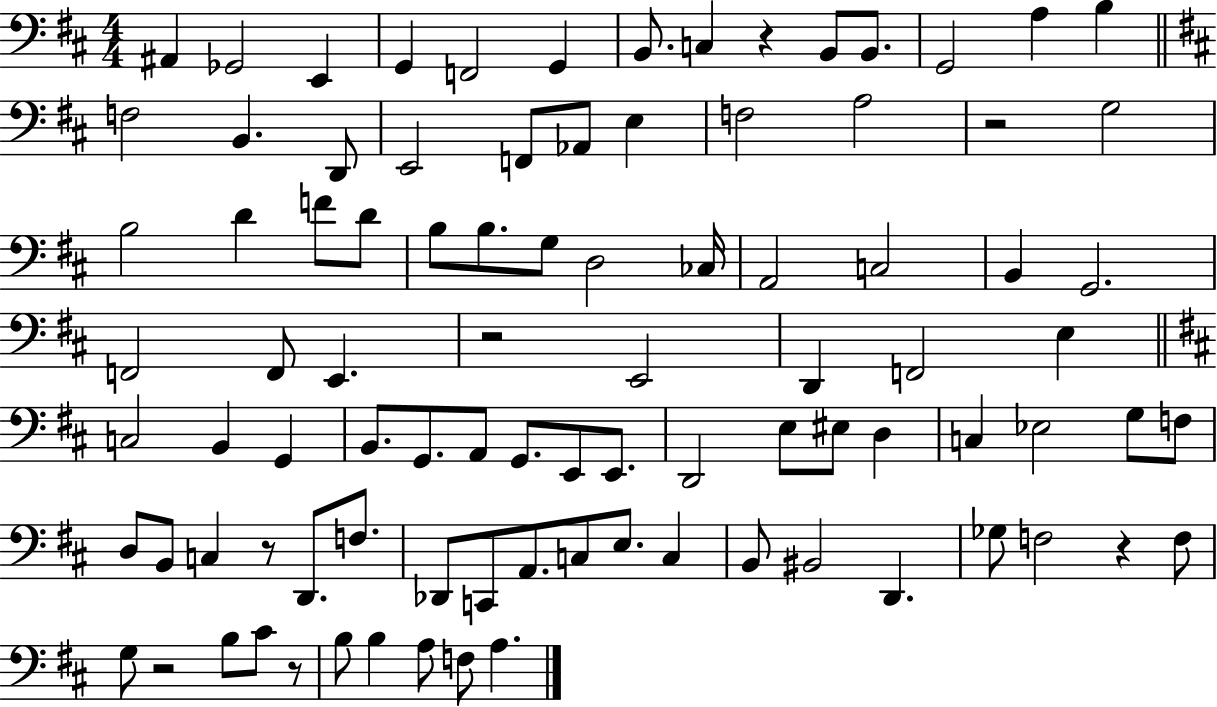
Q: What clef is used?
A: bass